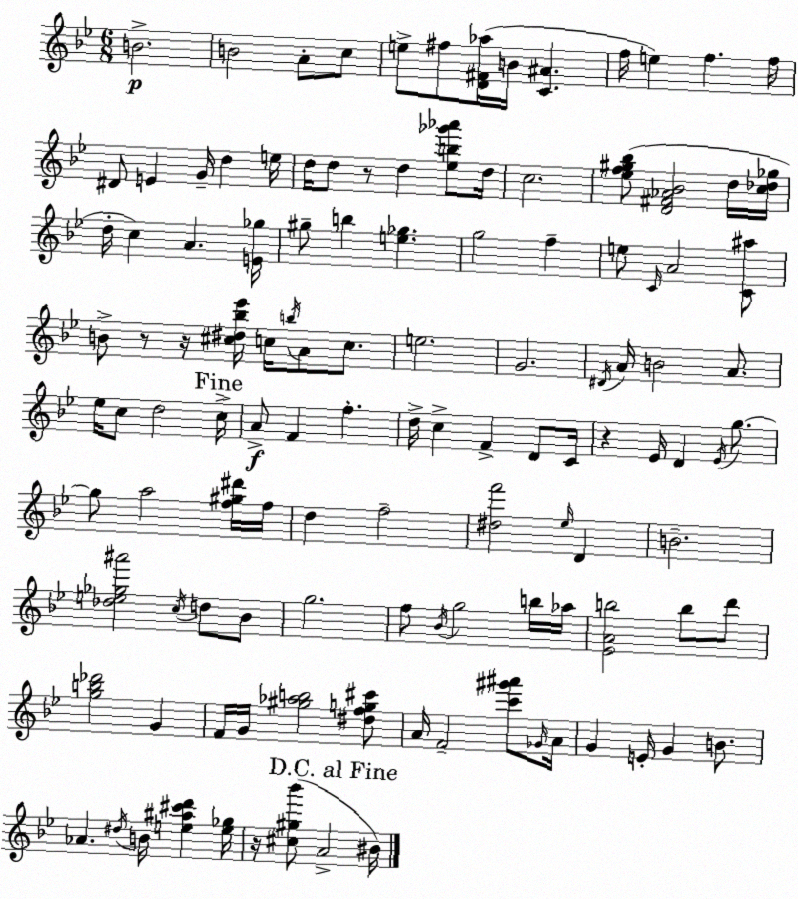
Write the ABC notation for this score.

X:1
T:
M:6/8
L:1/8
K:Gm
!p!!accent!=B6 | =B4 .A c | !accent!=e ^f ([D^F_a]/2 =B/2 [C^A]3 | f/2 =e2) f3 f/2 |
^D =E2 !tenuto!G/2 =d2 =e/2 | d/2 d z d2 [e=b_g'_a'] d/2 | c6 | ([ef^gb] [D^F_AB]4 d/2 [c_d_g]/2 |
.d/2 c2) A3 [=E_g]/2 | !tenuto!^g =b2 [=e_g]3 | g4 !tenuto!f2 | =e {C/2} A4 [C^a] |
!accent!=B z z/2 [^c^d_be']/2 =c/2 {/=b/2} A =c3/2 | =e6 | G6 | {/^D/2} A/2 =B4 A3/2 |
e/2 c d4 !accent!c/2 "^Fine"| !f!!accent!A F2 .f3 | !accent!d/2 !accent!c2 !accent!F2 D C/2 | z2 E/2 D2 {/E/2} g3/2- |
g a4 [f^g^d']/2 f/2 | d2 !tenuto!f4 | [^df']4 {e/2} =D2 | !tenuto!=B6 |
[_d=e_g^a']4 {/c/2} =d B | g6 | f {/B/2} g4 =b/2 _a/2 | [EA=b]4 =b d' |
[g=b_d']4 G2 | F/2 G/2 [^g_a=b]4 [^df=g^c'] | A/2 !tenuto!F4 [c'^g'^a'] {_G/2} =A/2 | G2 .=E/2 G2 =B3/2 |
_A3 {/^d/2} =B/2 [=e^a^c'=d']2 [=e_g]/2 | z/2 ([^c^gb'] !accent!A4 ^B/2) "^D.C. al Fine"|]